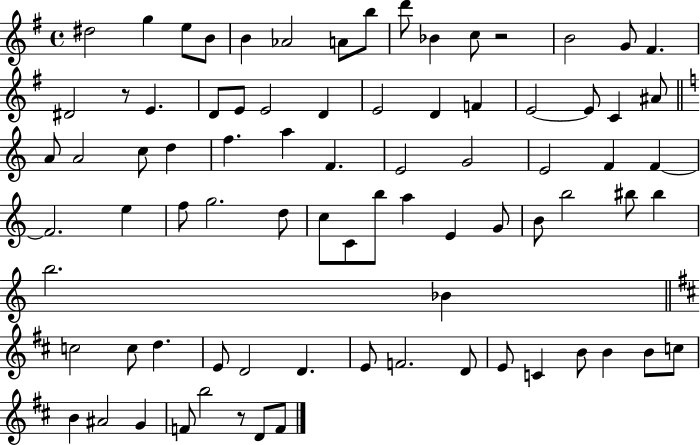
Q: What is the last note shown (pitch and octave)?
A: F4